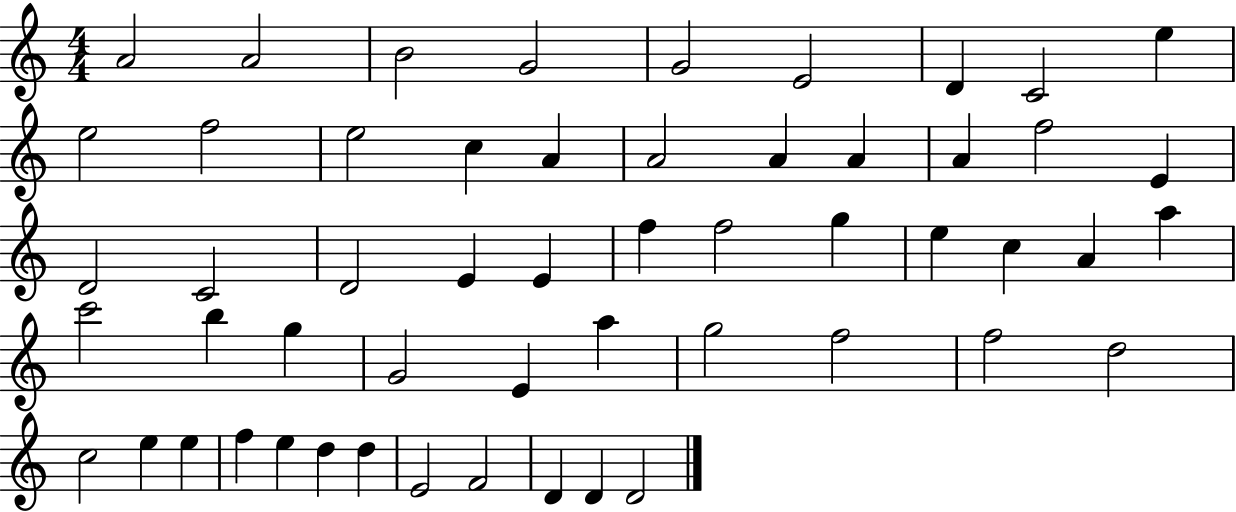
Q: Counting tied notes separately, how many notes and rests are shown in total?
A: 54